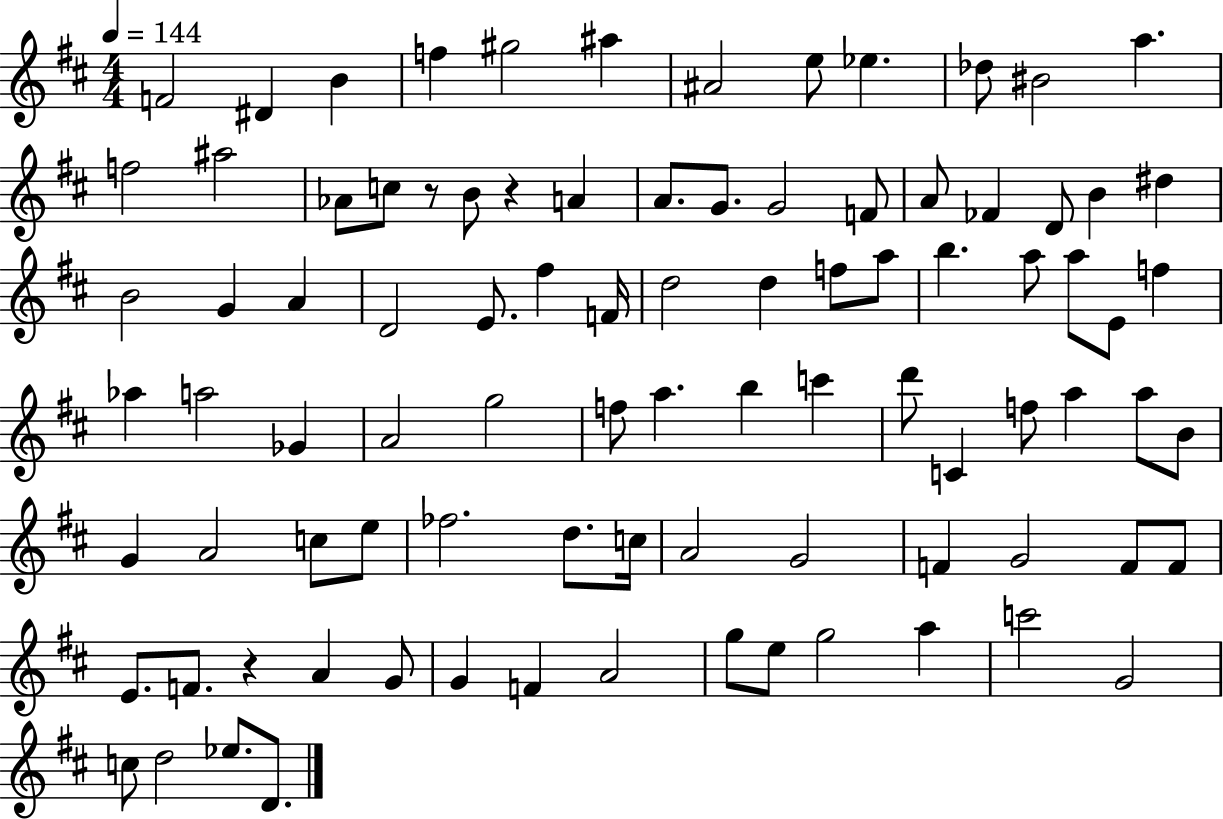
{
  \clef treble
  \numericTimeSignature
  \time 4/4
  \key d \major
  \tempo 4 = 144
  f'2 dis'4 b'4 | f''4 gis''2 ais''4 | ais'2 e''8 ees''4. | des''8 bis'2 a''4. | \break f''2 ais''2 | aes'8 c''8 r8 b'8 r4 a'4 | a'8. g'8. g'2 f'8 | a'8 fes'4 d'8 b'4 dis''4 | \break b'2 g'4 a'4 | d'2 e'8. fis''4 f'16 | d''2 d''4 f''8 a''8 | b''4. a''8 a''8 e'8 f''4 | \break aes''4 a''2 ges'4 | a'2 g''2 | f''8 a''4. b''4 c'''4 | d'''8 c'4 f''8 a''4 a''8 b'8 | \break g'4 a'2 c''8 e''8 | fes''2. d''8. c''16 | a'2 g'2 | f'4 g'2 f'8 f'8 | \break e'8. f'8. r4 a'4 g'8 | g'4 f'4 a'2 | g''8 e''8 g''2 a''4 | c'''2 g'2 | \break c''8 d''2 ees''8. d'8. | \bar "|."
}